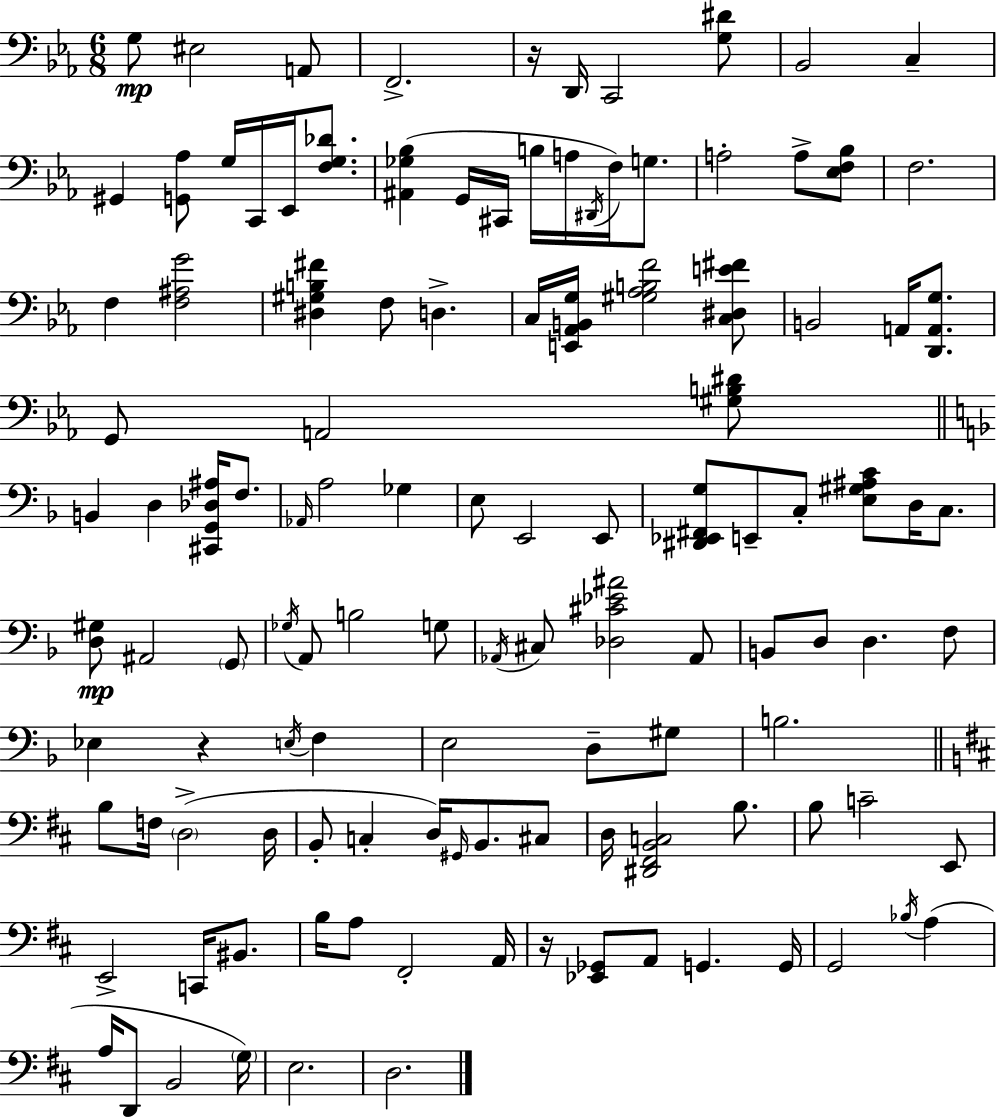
X:1
T:
M:6/8
L:1/8
K:Cm clef=bass
!mp!G, ^E,4 =A,, | !accent!F,,6 | z/2 D,,/2 C,,4 [G,^D] | B,,4 !tenuto!C,2 |
^G,,2 [=G,,A,] =G,/2 C,,/2 E,,/2 [F,=G,_D]3/2 | ([^A,,_G,B,]2 =G,,/2 ^C,,/2 =B,/2 =A,/2 {/^D,,/2} F,/2) =G,3/2 | .=A,4 !accent!=A, [E,F,B,] | F,6 |
F,2 [F,^A,G]4 | [^D,^G,=B,^F]2 =F, !accent!=D,3 | C,/2 [=E,,A,,=B,,G,]/2 [^G,A,=B,F]4 [C,^D,=E^F] | =B,,4 =A,,/2 [D,,=A,,G,]3/2 |
G,, =A,,4 [^G,=B,^D] ||
K:F clef=bass
=B,,2 D,2 [^C,,G,,_D,^A,]/2 F,3/2 | {_A,,/2} =A,4 _G,2 | E, E,,4 E,, | [^D,,_E,,^F,,G,] !tenuto!=E,, .C, [=E,^G,^A,C] =D,/2 C,3/2 |
!mp![D,^G,] ^A,,4 =G,, | {/_G,/2} A,, =B,4 =G, | {/_A,,/2} ^C, [_D,^C_E^A]4 _A,, | =B,, D, D,3 F, |
_E,2 z2 {/=E,/2} F,2 | E,4 !tenuto!D, ^G, | =B,6 ||
K:D clef=bass
B, =F,/2 (!accent!D,4 D,/2 | .B,, .=C,2 D,/2) {^G,,/2} B,,3/2 ^C, | D,/2 [^D,,F,,B,,=C,]4 B,3/2 | B, !tenuto!=C4 E,, |
!accent!E,,4 =C,,/2 ^B,,3/2 | B,/2 A, .F,,4 A,,/2 | z/2 [_E,,_G,,] A,, =G,,3 =G,,/2 | G,,4 {/_B,/2} (A,2 |
A,/2 D,, B,,4 G,/2) | E,6 | D,6 |]